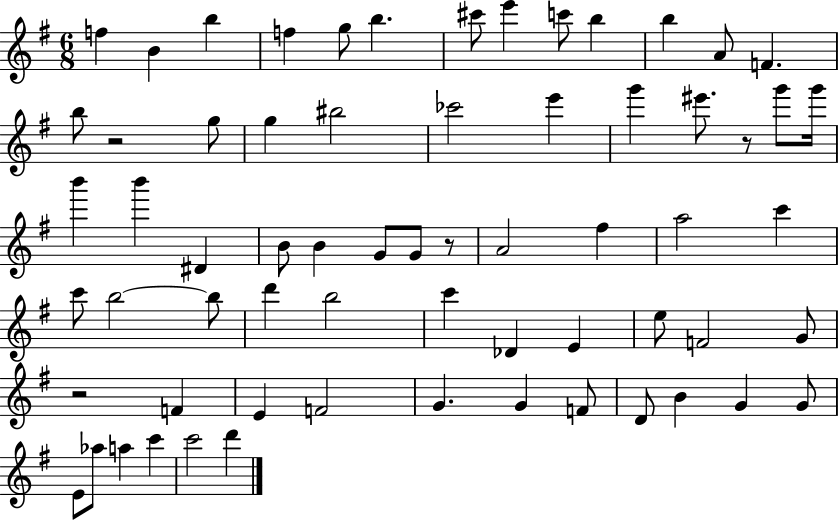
F5/q B4/q B5/q F5/q G5/e B5/q. C#6/e E6/q C6/e B5/q B5/q A4/e F4/q. B5/e R/h G5/e G5/q B#5/h Cb6/h E6/q G6/q E#6/e. R/e G6/e G6/s B6/q B6/q D#4/q B4/e B4/q G4/e G4/e R/e A4/h F#5/q A5/h C6/q C6/e B5/h B5/e D6/q B5/h C6/q Db4/q E4/q E5/e F4/h G4/e R/h F4/q E4/q F4/h G4/q. G4/q F4/e D4/e B4/q G4/q G4/e E4/e Ab5/e A5/q C6/q C6/h D6/q